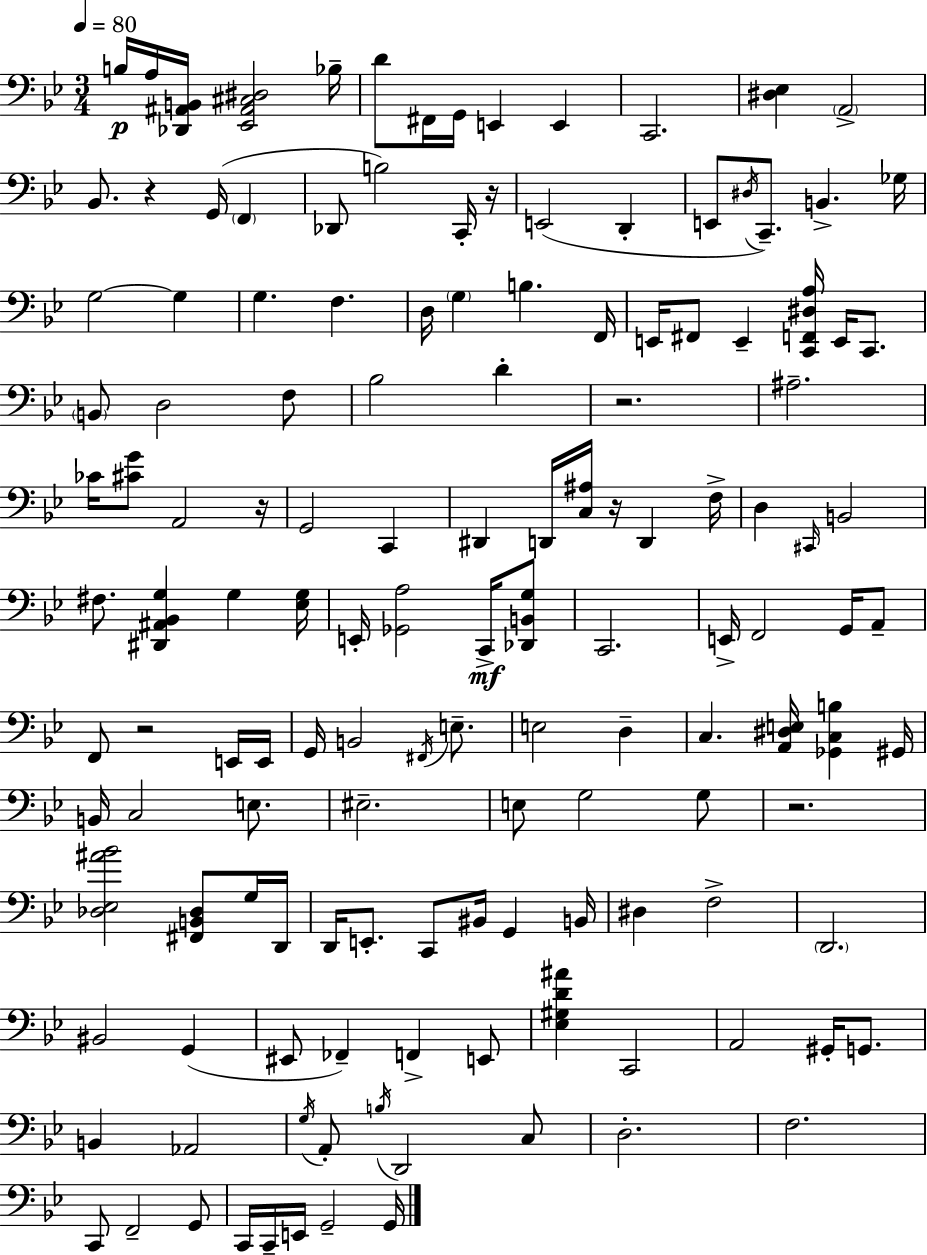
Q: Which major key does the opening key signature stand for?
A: Bb major